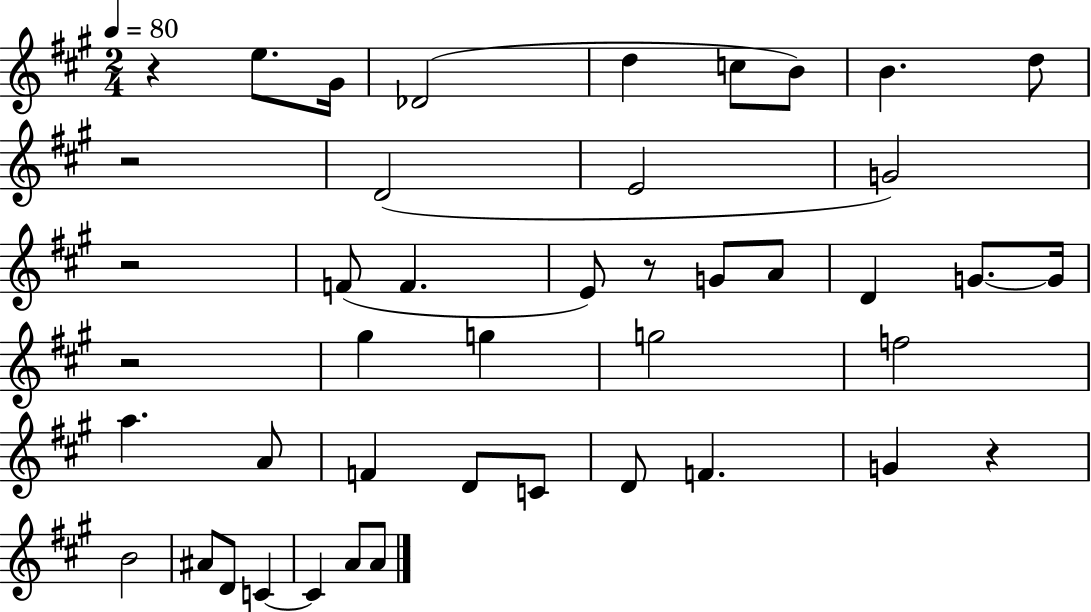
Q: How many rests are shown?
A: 6